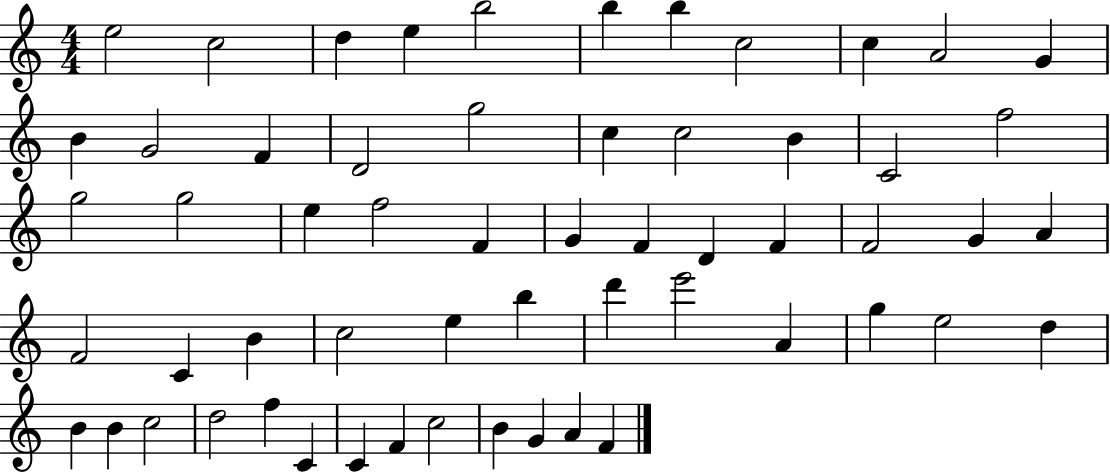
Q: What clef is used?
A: treble